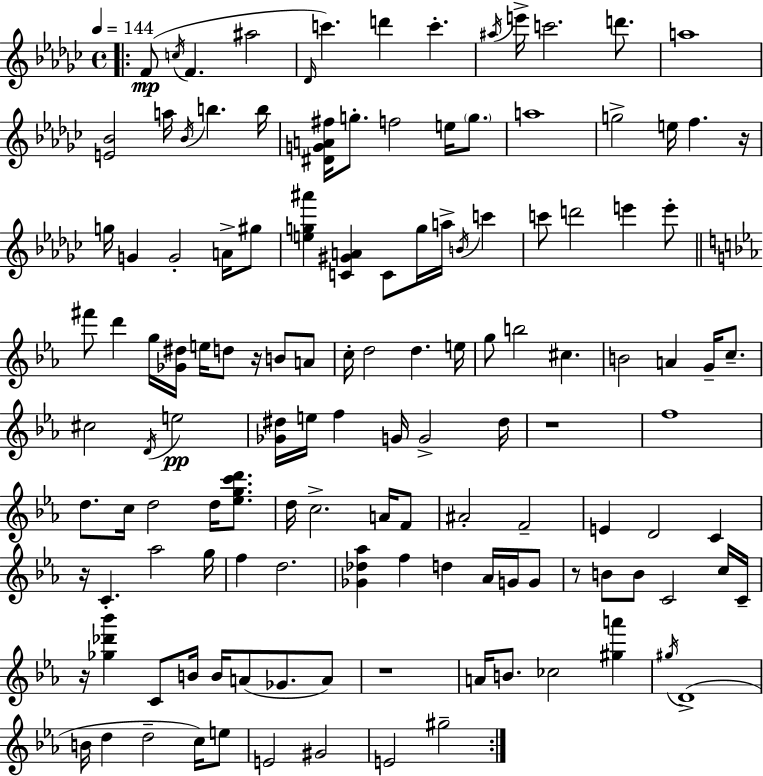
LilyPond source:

{
  \clef treble
  \time 4/4
  \defaultTimeSignature
  \key ees \minor
  \tempo 4 = 144
  \repeat volta 2 { \bar ".|:" f'8(\mp \acciaccatura { c''16 } f'4. ais''2 | \grace { des'16 } c'''4.) d'''4 c'''4.-. | \acciaccatura { ais''16 } e'''16-> c'''2. d'''8. | a''1 | \break <e' bes'>2 a''16 \acciaccatura { bes'16 } b''4. b''16 | <dis' g' a' fis''>16 g''8.-. f''2 e''16 \parenthesize g''8. | a''1 | g''2-> e''16 f''4. r16 | \break g''16 g'4 g'2-. a'16-> gis''8 | <e'' g'' ais'''>4 <c' gis' a'>4 c'8 g''16 a''16-> \acciaccatura { b'16 } c'''4 | c'''8 d'''2 e'''4 e'''8-. | \bar "||" \break \key ees \major fis'''8 d'''4 g''16 <ges' dis''>16 e''16 d''8 r16 b'8 a'8 | c''16-. d''2 d''4. e''16 | g''8 b''2 cis''4. | b'2 a'4 g'16-- c''8.-- | \break cis''2 \acciaccatura { d'16 }\pp e''2 | <ges' dis''>16 e''16 f''4 g'16 g'2-> dis''16 | r1 | f''1 | \break d''8. c''16 d''2 d''16 <ees'' g'' c''' d'''>8. | d''16 c''2.-> a'16 f'8 | ais'2-. f'2-- | e'4 d'2 c'4 | \break r16 c'4.-. aes''2 g''16 | f''4 d''2. | <ges' des'' aes''>4 f''4 d''4 aes'16 g'16 g'8 | r8 b'8 b'8 c'2 c''16 c'16-- | \break r16 <ges'' des''' bes'''>4 c'8 b'16 b'16 a'8( ges'8. a'8) | r1 | a'16 b'8. ces''2 <gis'' a'''>4 | \acciaccatura { gis''16 } d'1->( | \break b'16 d''4 d''2-- c''16) e''8 | e'2 gis'2 | e'2 gis''2-- | }
}